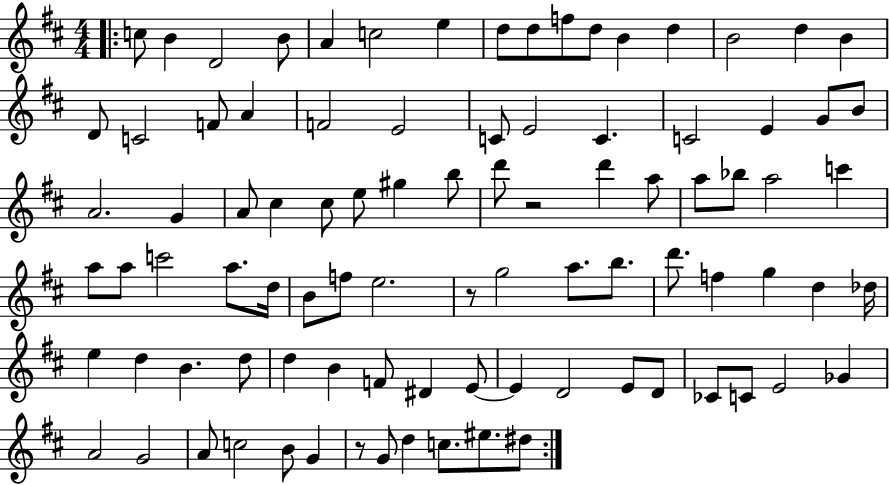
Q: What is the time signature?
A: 4/4